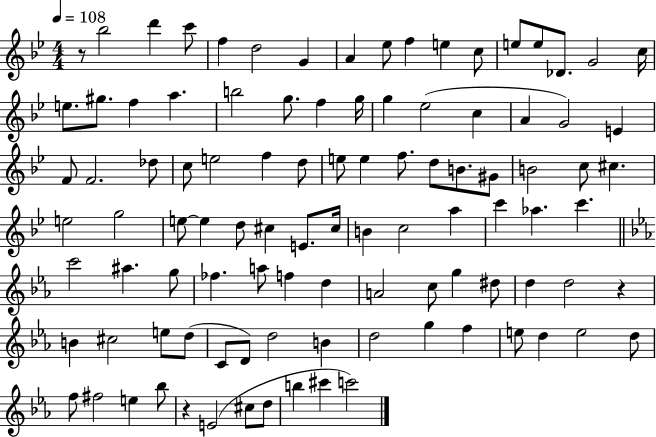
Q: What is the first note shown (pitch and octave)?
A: Bb5